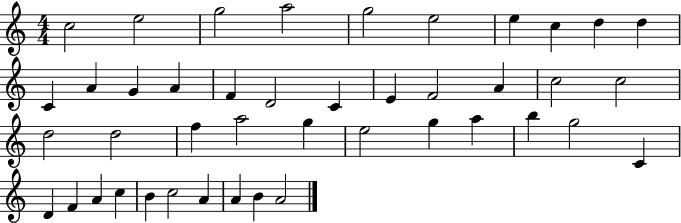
{
  \clef treble
  \numericTimeSignature
  \time 4/4
  \key c \major
  c''2 e''2 | g''2 a''2 | g''2 e''2 | e''4 c''4 d''4 d''4 | \break c'4 a'4 g'4 a'4 | f'4 d'2 c'4 | e'4 f'2 a'4 | c''2 c''2 | \break d''2 d''2 | f''4 a''2 g''4 | e''2 g''4 a''4 | b''4 g''2 c'4 | \break d'4 f'4 a'4 c''4 | b'4 c''2 a'4 | a'4 b'4 a'2 | \bar "|."
}